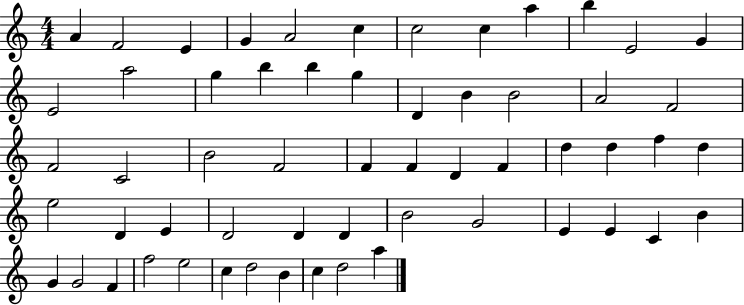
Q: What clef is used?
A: treble